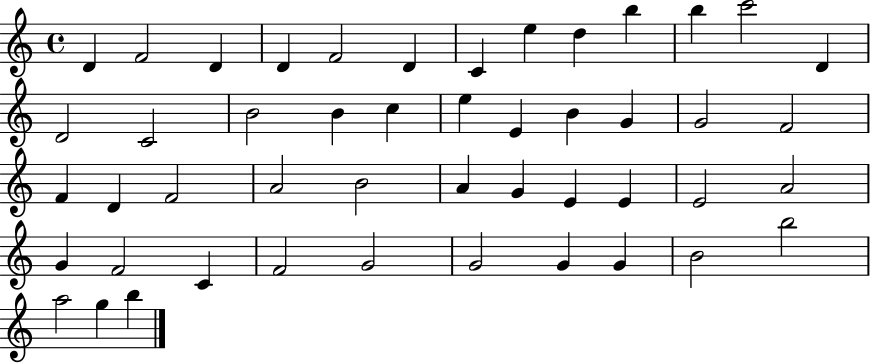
X:1
T:
M:C
L:1/8
K:C
D2 F4 D2 | D2 F4 D2 | C2 e2 d2 b2 | b2 c'4 D2 |
D4 C4 | B4 B2 c2 | e2 E2 B2 G2 | G4 F4 |
F2 D2 F4 | A4 B4 | A2 G2 E2 E2 | E4 A4 |
G2 F4 C2 | F4 G4 | G4 G2 G2 | B4 b4 |
a4 g2 b2 |]